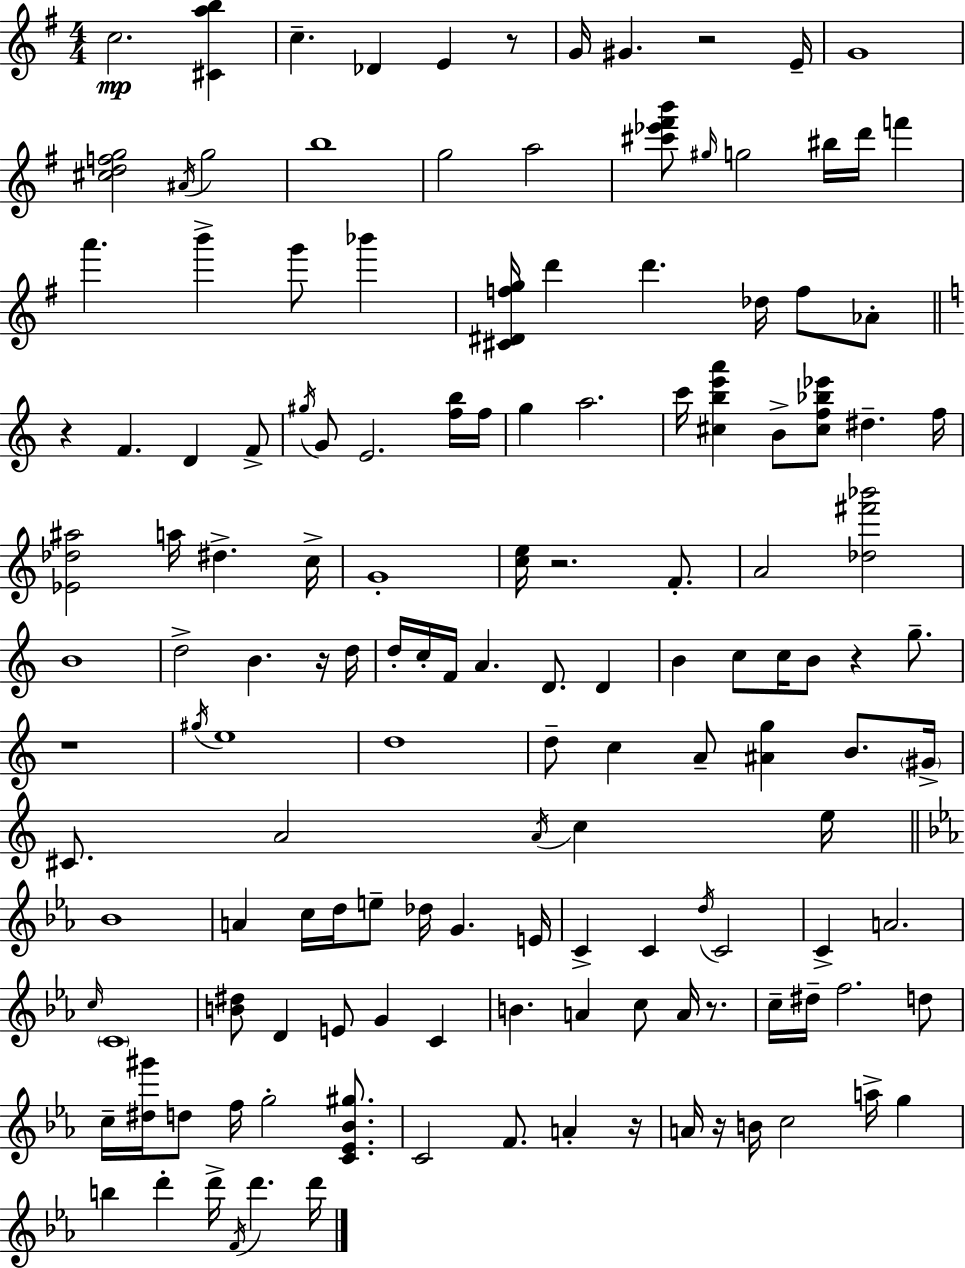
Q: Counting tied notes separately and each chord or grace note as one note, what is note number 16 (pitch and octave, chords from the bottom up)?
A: [C#6,Eb6,F#6,B6]